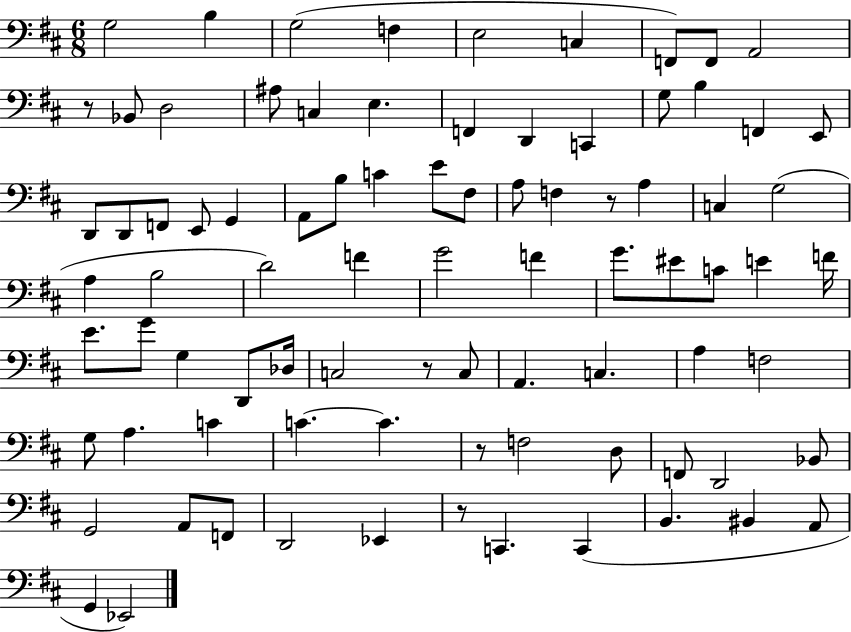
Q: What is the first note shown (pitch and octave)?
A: G3